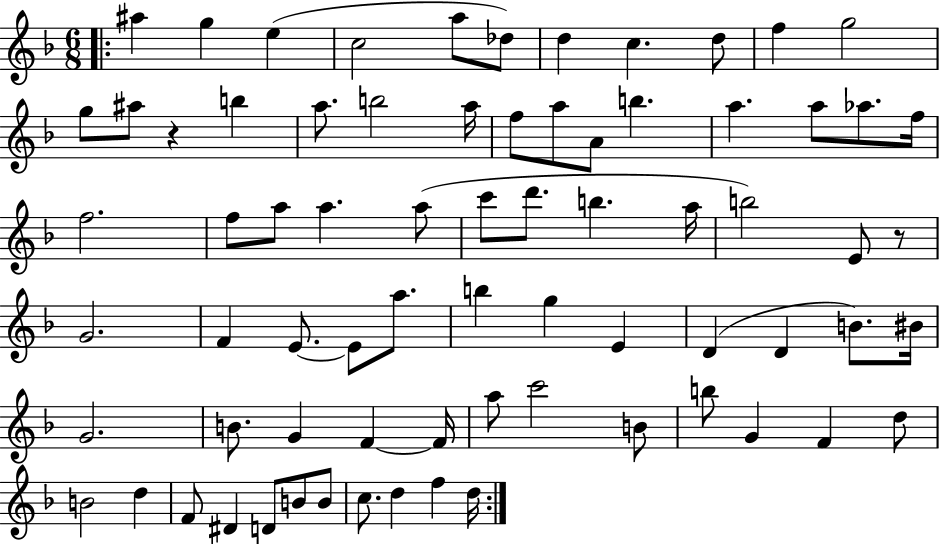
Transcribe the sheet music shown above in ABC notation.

X:1
T:
M:6/8
L:1/8
K:F
|: ^a2 g2 (e2 | c4 a _d) | d2 c3 d | f2 g4 |
g ^a z2 =b2 | a3/2 =b4 a/2 | f a A =b3 | a3 a _a3/2 f/2 |
f6 | f a a3 (a | c' d'3/2 =b3 a/2 | =b4) E z |
G6 | F2 E3/2- E a3/2 | =b2 g2 E2 | (D2 D2 =B3/2) ^B/2 |
G6 | =B3/2 G2 F2- F/2 | a c'4 =B | =b G2 F2 d |
=B4 d2 | F ^D2 =D =B =B | c3/2 d2 f2 d/2 :|